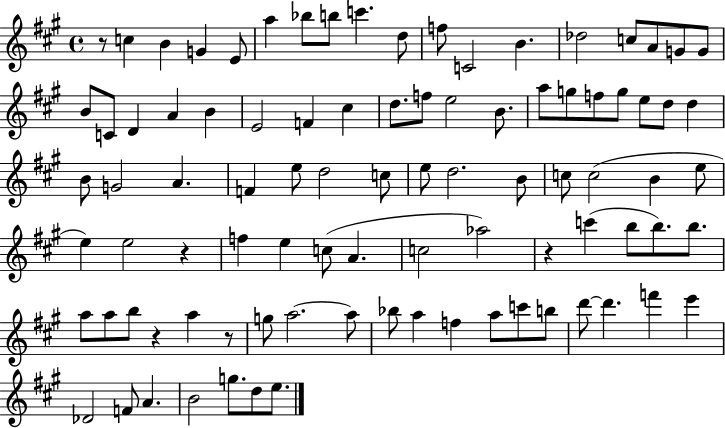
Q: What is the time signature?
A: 4/4